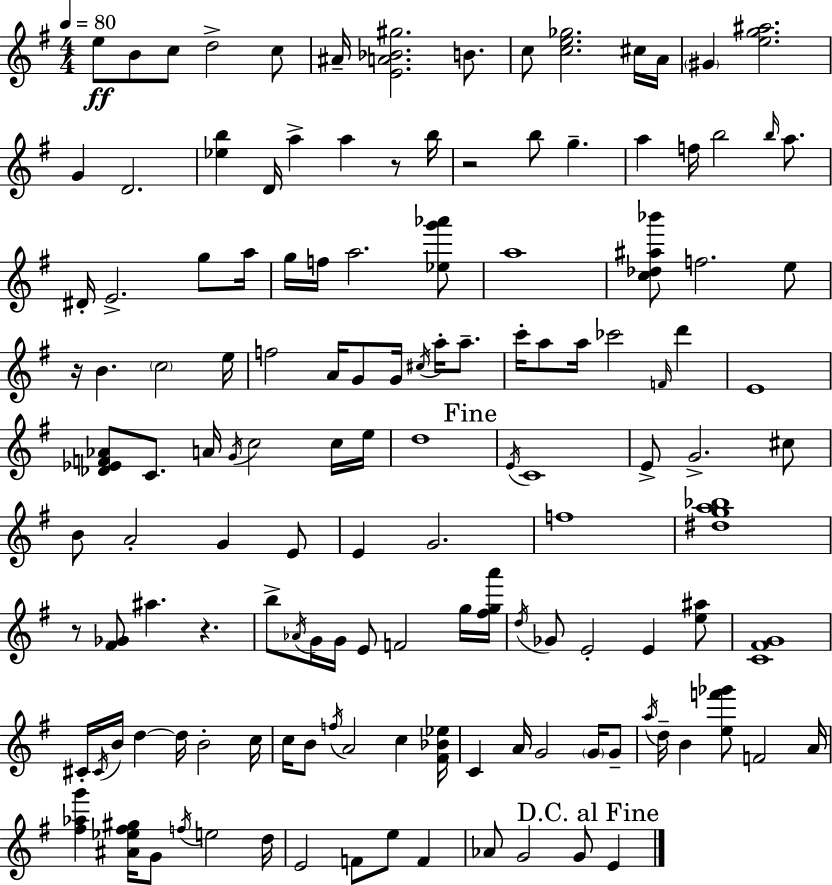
{
  \clef treble
  \numericTimeSignature
  \time 4/4
  \key g \major
  \tempo 4 = 80
  e''8\ff b'8 c''8 d''2-> c''8 | ais'16-- <e' a' bes' gis''>2. b'8. | c''8 <c'' e'' ges''>2. cis''16 a'16 | \parenthesize gis'4 <e'' g'' ais''>2. | \break g'4 d'2. | <ees'' b''>4 d'16 a''4-> a''4 r8 b''16 | r2 b''8 g''4.-- | a''4 f''16 b''2 \grace { b''16 } a''8. | \break dis'16-. e'2.-> g''8 a''16 | g''16 f''16 a''2. <ees'' g''' aes'''>8 | a''1 | <c'' des'' ais'' bes'''>8 f''2. e''8 | \break r16 b'4. \parenthesize c''2 e''16 | f''2 a'16 g'8 g'16 \acciaccatura { cis''16 } a''16-. a''8.-- | c'''16-. a''8 a''16 ces'''2 \grace { f'16 } d'''4 | e'1 | \break <des' ees' f' aes'>8 c'8. a'16 \acciaccatura { g'16 } c''2 c''16 e''16 | d''1 | \once \override Score.RehearsalMark.break-visibility = #begin-of-line-invisible \once \override Score.RehearsalMark.self-alignment-X = #RIGHT \mark "Fine" \acciaccatura { e'16 } c'1 | e'8-> g'2.-> cis''8 | \break b'8 a'2-. g'4 e'8 | e'4 g'2. | f''1 | <dis'' g'' a'' bes''>1 | \break r8 <fis' ges'>8 ais''4. r4. | b''8-> \acciaccatura { aes'16 } g'16 g'16 e'8 f'2 g''16 <fis'' g'' a'''>16 | \acciaccatura { d''16 } ges'8 e'2-. e'4 <e'' ais''>8 | <c' fis' g'>1 | \break cis'16-. \acciaccatura { cis'16 } b'16 d''4~ d''16 b'2-. c''16 | c''16 b'8 \acciaccatura { f''16 } a'2 c''4 <fis' bes' ees''>16 | c'4 a'16 g'2 \parenthesize g'16 g'8-- | \acciaccatura { a''16 } d''16-- b'4 <e'' f''' ges'''>8 f'2 a'16 | \break <fis'' aes'' g'''>4 <ais' ees'' fis'' gis''>16 g'8 \acciaccatura { f''16 } e''2 d''16 | e'2 f'8 e''8 f'4 | aes'8 g'2 g'8 e'4 | \once \override Score.RehearsalMark.break-visibility = #begin-of-line-invisible \once \override Score.RehearsalMark.self-alignment-X = #RIGHT \mark "D.C. al Fine" \bar "|."
}